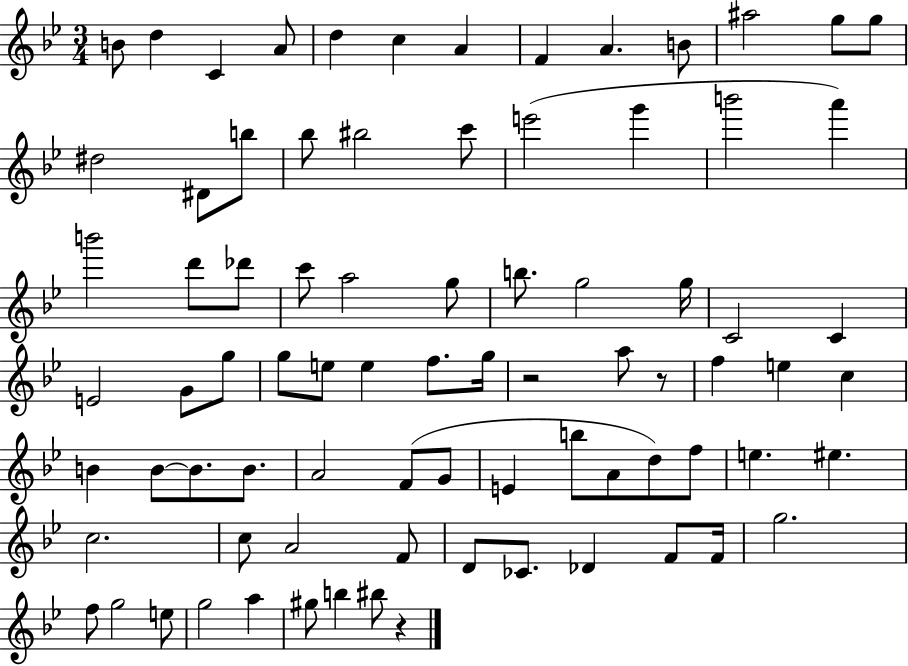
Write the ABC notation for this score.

X:1
T:
M:3/4
L:1/8
K:Bb
=B d2 C2 A | d2 c2 A2 | F2 A3 =B | ^a4 g g |
^d4 ^D =b | b ^b4 c' | (=e'4 g'2 | =b'4 a'2) |
=b'4 d' _d' | c' a4 g | =b3/2 g4 g/2 | C4 C2 |
=E4 G g | g =e =e2 f3/2 g/2 | z4 a z | f2 =e2 c2 |
=B2 =B- =B3/2 =B3/2 | A4 (F G | =E2 =b A d) f | =e3 ^e3 |
c6 | c A4 F | D _C3/2 _D2 F F/2 | g6 |
f g4 =e | g4 a2 | ^g =b2 ^b z2 |]